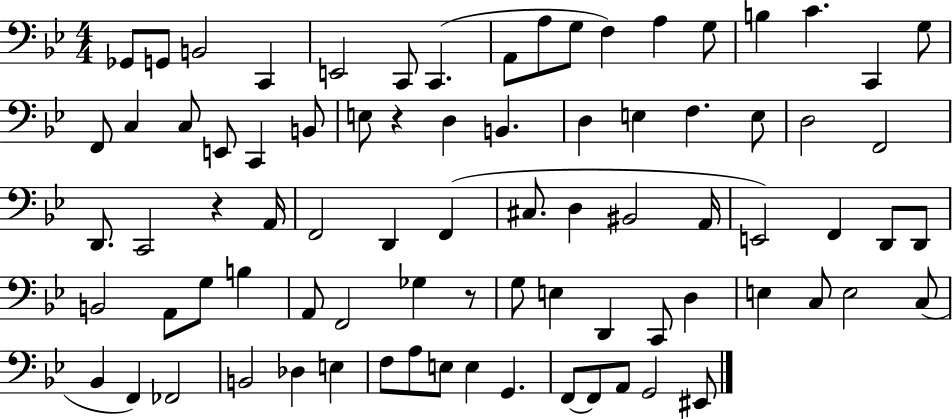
X:1
T:
M:4/4
L:1/8
K:Bb clef=bass
_G,, =G,, =B,,4 C,,2 | =E,,4 C,, (C,,3 | A,, A, G, F,2) A,2 G, | =B,2 C3 C,,2 G, |
F,, C,2 C, =E,, C,,2 =B,, | =E, z2 D,2 =B,,3 | D,2 =E,2 F,3 =E, | D,4 F,,4 |
D,,3/2 C,,4 z2 A,,/2 | F,,4 D,,2 (F,,2 | ^C,3/2 D,2 ^B,,4 A,,/2 | =E,,4) F,,2 D,, D,, |
=B,,4 A,, G, =B,2 | A,, F,,4 _G,2 z | G, =E,2 D,,2 C,, D,2 | =E,2 C, =E,4 (C, |
B,,2 F,,2) _F,,4 | =B,,4 _D,2 =E,2 | F, A, =E, =E,2 G,,3 | F,,- F,, A,, G,,4 ^E,, |]